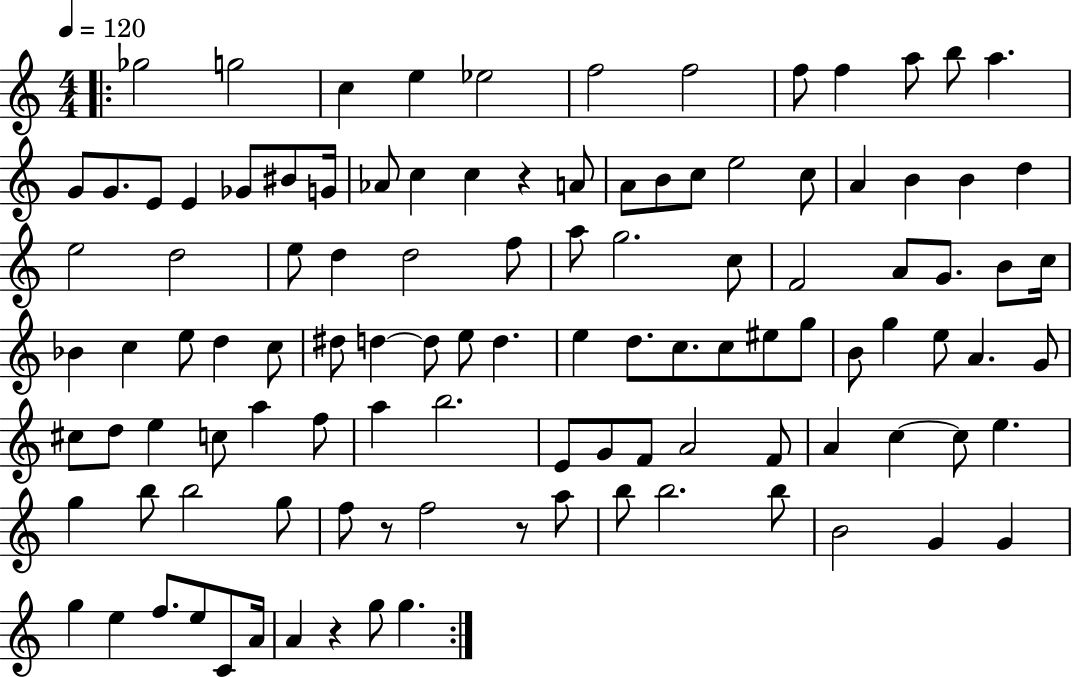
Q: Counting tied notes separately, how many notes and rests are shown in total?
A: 110